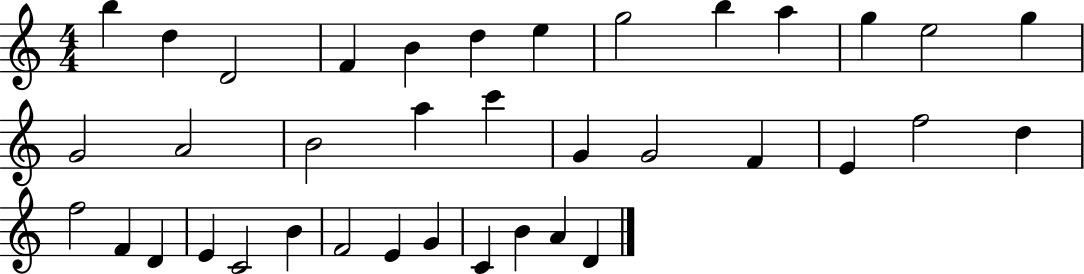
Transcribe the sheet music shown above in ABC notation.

X:1
T:
M:4/4
L:1/8
K:C
b2 d2 D4 | F2 B2 d2 e2 | g4 b2 a2 | g2 e4 g2 |
G4 A4 | B4 a2 c'2 | G2 G4 F2 | E2 f4 d2 |
f4 F2 D2 | E2 C4 B2 | F4 E2 G2 | C2 B2 A2 D2 |]